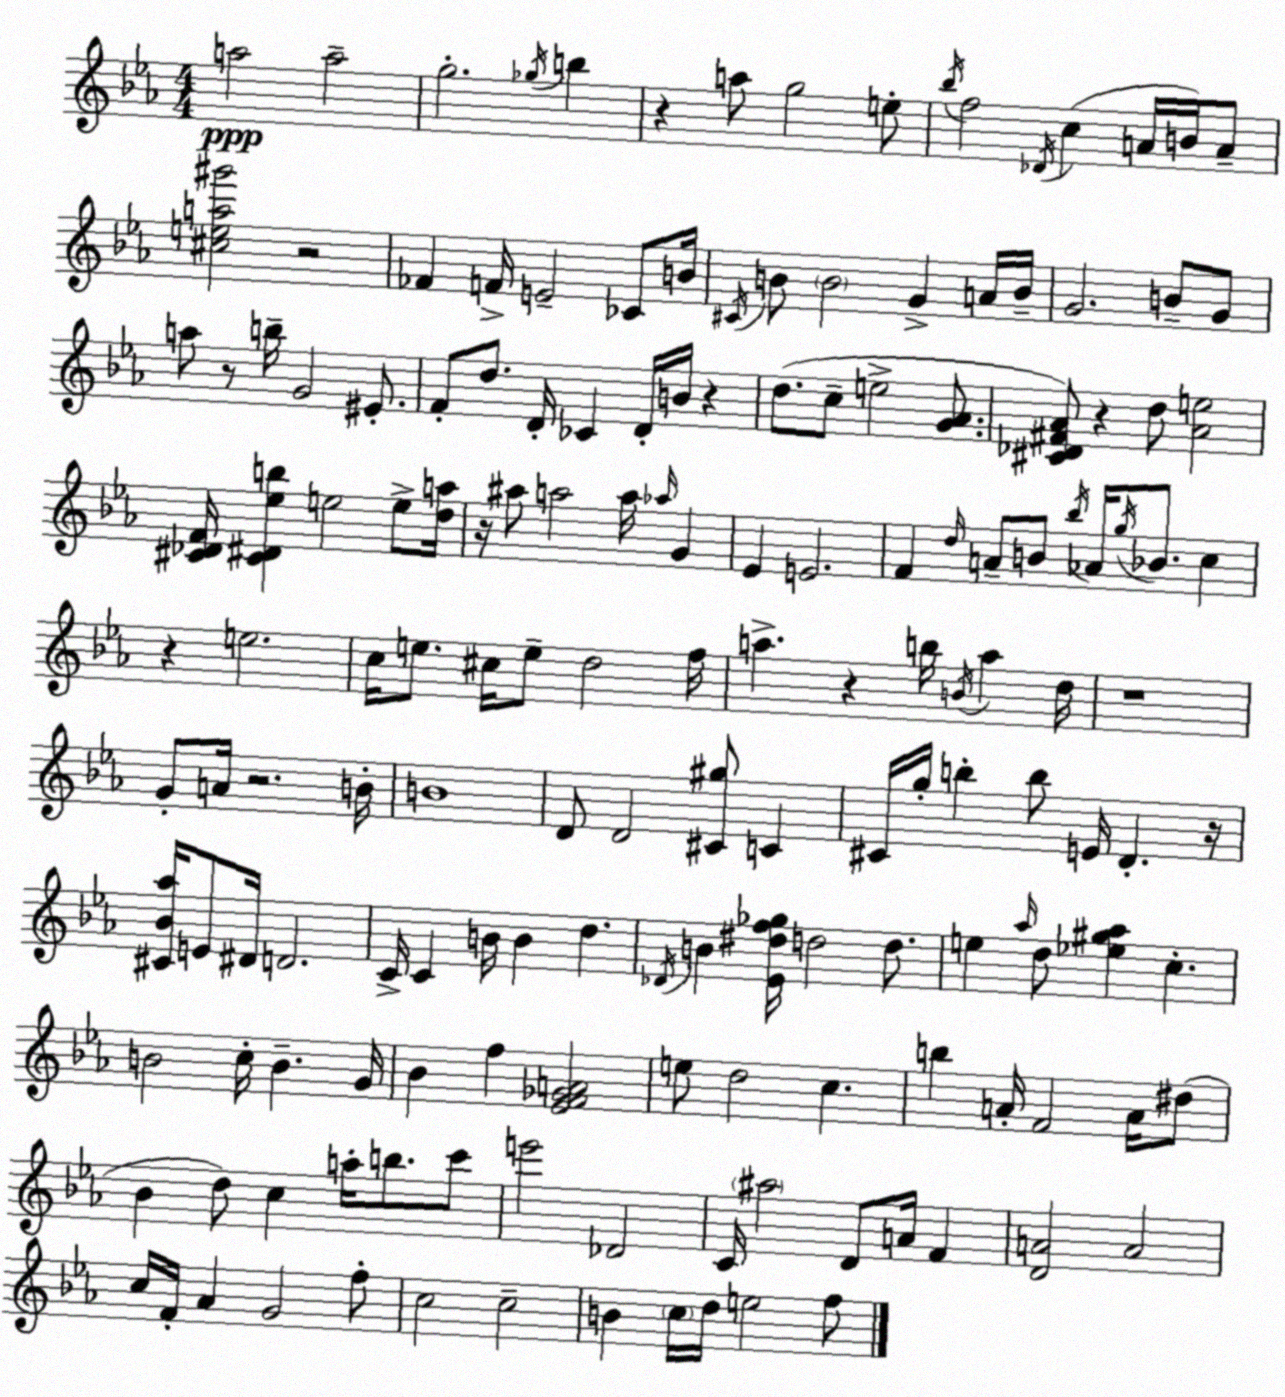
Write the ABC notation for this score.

X:1
T:
M:4/4
L:1/8
K:Eb
!ppp!=a4 !tenuto!=a4 | .g6 {/_g/2} =b2 | z2 =a g4 .=e | {/b/2} f4 {/_D/2} (c2 =A/2 =B/2) !tenuto!=A |
[^c=e=a^g']4 z4 | _F2 !accent!=F/2 !tenuto!=E4 _C =B/2 | {/^C/2} =B =B4 !accent!G2 =A/2 !tenuto!=B/2 | G6 !tenuto!=B G |
=a z !tenuto!=b/2 G4 .^E3/2 | .F d3/2 .D/2 _C2 .D/2 =B/2 z2 | (d3/2 !tenuto!c !accent!=e4 [GA]3/2 | [^C_D^FA]) z2 =d [A=e]4 |
[^C_DF]/2 [^C^De=b]2 =e4 !accent!=e [=d=a]/2 | z/2 ^a =a4 =a/2 {_a/2} G2 | E2 =E6 | F2 {d/2} !tenuto!=A =B {/_b/2} _A/2 {/g/2} _B3/2 c2 |
z2 =e6 | c/2 =e3/2 ^c/2 !tenuto!=e d4 f/2 | !accent!=a3 z2 =b/2 {/=B/2} =a2 d/2 | z8 |
.G =A/2 z6 .=B/2 | =B8 | D D4 [^C^g] =C2 | ^C/2 .g/2 .=b2 =b =E/2 .D3 z/2 |
[^CBa]/2 =E ^D/2 =D6 | !accent!C/2 C2 =B/2 =B2 d3 | {/_D/2} =B2 [E^df_g]/2 =d4 =d3/2 | =e2 {a/2} d [_e^ga]2 .c3 |
=B4 .c/2 !tenuto!=B3 G/2 | B2 f2 [EF_G=A]4 | =e d4 c3 | =b2 .=A/2 F4 =A/2 (^d |
B2 d) c2 .=a/2 =b3/2 c' | =e'4 _D4 | C/2 ^a4 D =A/2 F2 | [D=A]4 =A4 |
c/2 .F/2 A2 G4 .f | c4 !tenuto!c4 | =B2 c/2 d/2 =e4 f |]